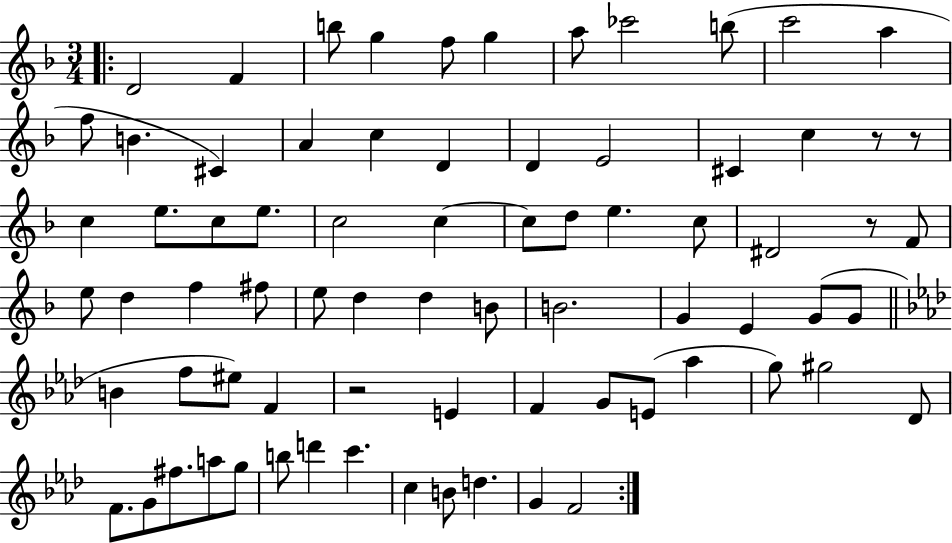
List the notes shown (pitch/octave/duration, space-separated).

D4/h F4/q B5/e G5/q F5/e G5/q A5/e Cb6/h B5/e C6/h A5/q F5/e B4/q. C#4/q A4/q C5/q D4/q D4/q E4/h C#4/q C5/q R/e R/e C5/q E5/e. C5/e E5/e. C5/h C5/q C5/e D5/e E5/q. C5/e D#4/h R/e F4/e E5/e D5/q F5/q F#5/e E5/e D5/q D5/q B4/e B4/h. G4/q E4/q G4/e G4/e B4/q F5/e E#5/e F4/q R/h E4/q F4/q G4/e E4/e Ab5/q G5/e G#5/h Db4/e F4/e. G4/e F#5/e. A5/e G5/e B5/e D6/q C6/q. C5/q B4/e D5/q. G4/q F4/h